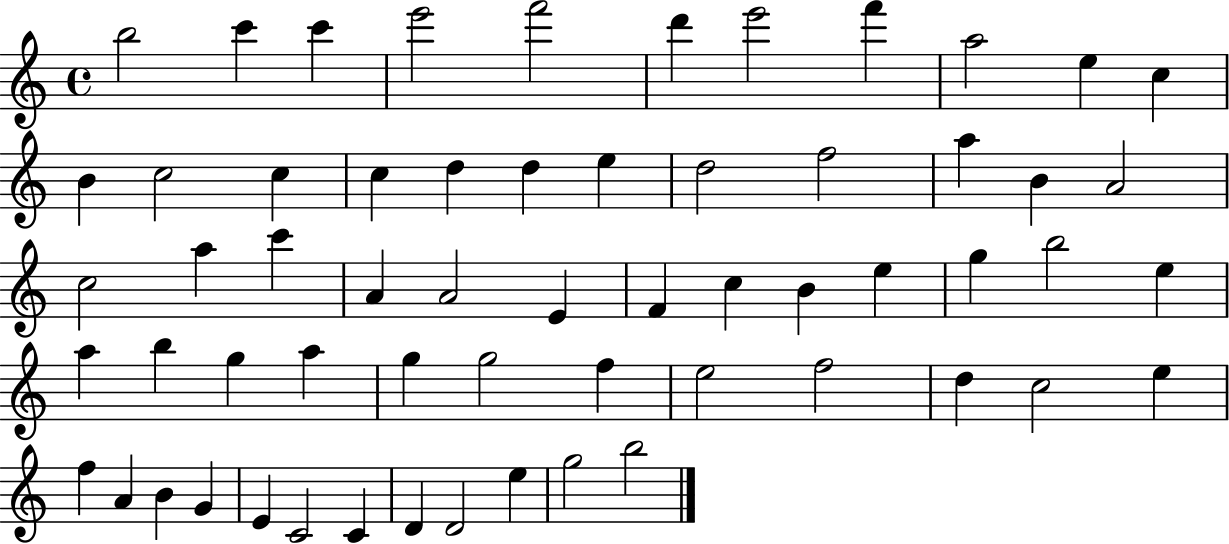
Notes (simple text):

B5/h C6/q C6/q E6/h F6/h D6/q E6/h F6/q A5/h E5/q C5/q B4/q C5/h C5/q C5/q D5/q D5/q E5/q D5/h F5/h A5/q B4/q A4/h C5/h A5/q C6/q A4/q A4/h E4/q F4/q C5/q B4/q E5/q G5/q B5/h E5/q A5/q B5/q G5/q A5/q G5/q G5/h F5/q E5/h F5/h D5/q C5/h E5/q F5/q A4/q B4/q G4/q E4/q C4/h C4/q D4/q D4/h E5/q G5/h B5/h